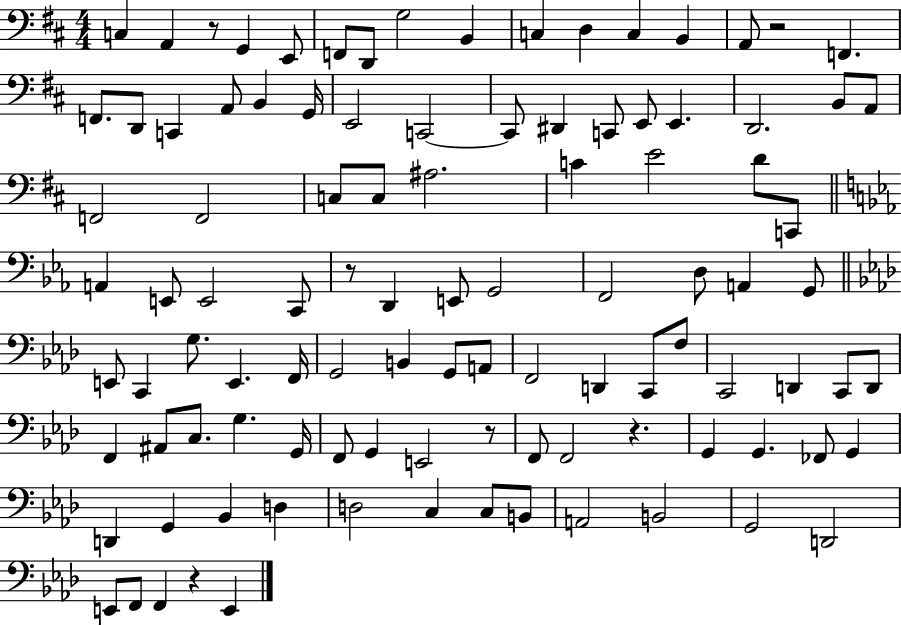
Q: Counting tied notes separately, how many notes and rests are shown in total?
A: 103